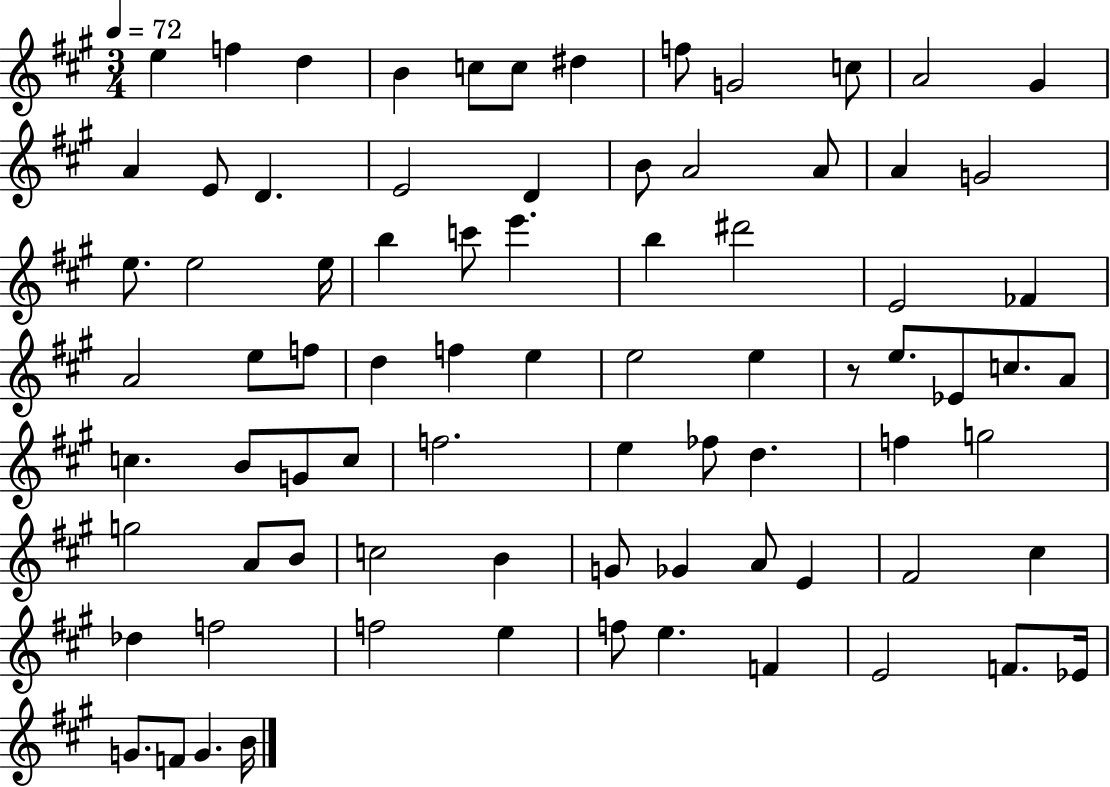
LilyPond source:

{
  \clef treble
  \numericTimeSignature
  \time 3/4
  \key a \major
  \tempo 4 = 72
  e''4 f''4 d''4 | b'4 c''8 c''8 dis''4 | f''8 g'2 c''8 | a'2 gis'4 | \break a'4 e'8 d'4. | e'2 d'4 | b'8 a'2 a'8 | a'4 g'2 | \break e''8. e''2 e''16 | b''4 c'''8 e'''4. | b''4 dis'''2 | e'2 fes'4 | \break a'2 e''8 f''8 | d''4 f''4 e''4 | e''2 e''4 | r8 e''8. ees'8 c''8. a'8 | \break c''4. b'8 g'8 c''8 | f''2. | e''4 fes''8 d''4. | f''4 g''2 | \break g''2 a'8 b'8 | c''2 b'4 | g'8 ges'4 a'8 e'4 | fis'2 cis''4 | \break des''4 f''2 | f''2 e''4 | f''8 e''4. f'4 | e'2 f'8. ees'16 | \break g'8. f'8 g'4. b'16 | \bar "|."
}